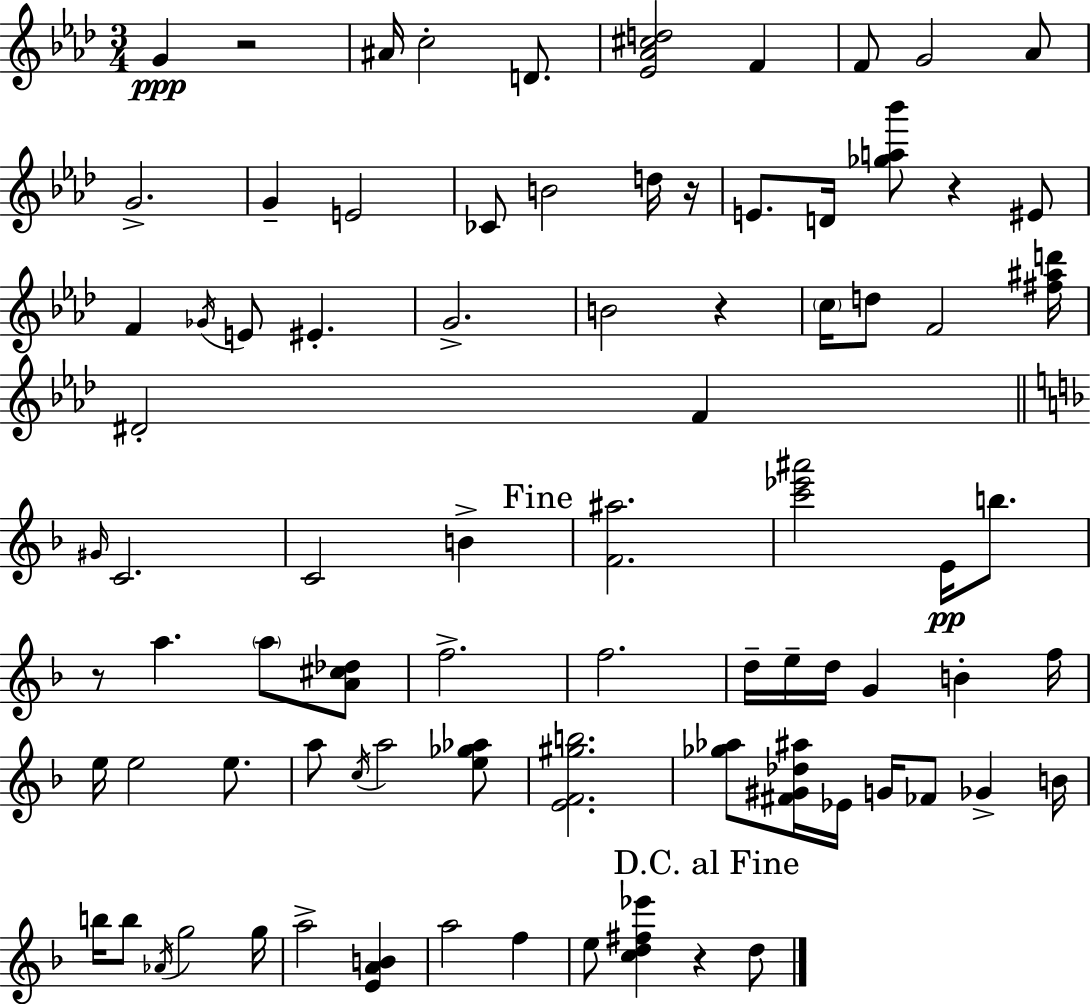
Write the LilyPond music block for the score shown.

{
  \clef treble
  \numericTimeSignature
  \time 3/4
  \key aes \major
  g'4\ppp r2 | ais'16 c''2-. d'8. | <ees' aes' cis'' d''>2 f'4 | f'8 g'2 aes'8 | \break g'2.-> | g'4-- e'2 | ces'8 b'2 d''16 r16 | e'8. d'16 <ges'' a'' bes'''>8 r4 eis'8 | \break f'4 \acciaccatura { ges'16 } e'8 eis'4.-. | g'2.-> | b'2 r4 | \parenthesize c''16 d''8 f'2 <fis'' ais'' d'''>16 | \break dis'2-. f'4 | \bar "||" \break \key f \major \grace { gis'16 } c'2. | c'2 b'4-> | \once \override Score.RehearsalMark.break-visibility = #begin-of-line-invisible \once \override Score.RehearsalMark.self-alignment-X = #RIGHT \mark "Fine" <f' ais''>2. | <c''' ees''' ais'''>2 e'16\pp b''8. | \break r8 a''4. \parenthesize a''8 <a' cis'' des''>8 | f''2.-> | f''2. | d''16-- e''16-- d''16 g'4 b'4-. f''16 | \break e''16 e''2 e''8. | a''8 \acciaccatura { c''16 } a''2 <e'' ges'' aes''>8 | <e' f' gis'' b''>2. | <ges'' aes''>8 <fis' gis' des'' ais''>16 ees'16 g'16 fes'8 ges'4-> b'16 | \break b''16 b''8 \acciaccatura { aes'16 } g''2 g''16 | a''2-> <e' a' b'>4 | a''2 f''4 | e''8 <c'' d'' fis'' ees'''>4 r4 d''8 | \break \once \override Score.RehearsalMark.break-visibility = #begin-of-line-invisible \once \override Score.RehearsalMark.self-alignment-X = #RIGHT \mark "D.C. al Fine" \bar "|."
}